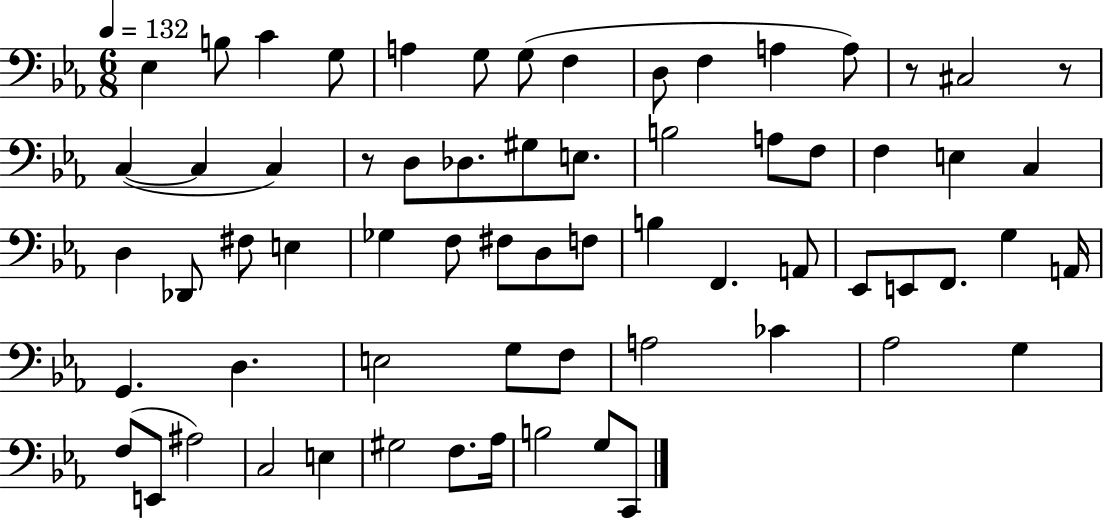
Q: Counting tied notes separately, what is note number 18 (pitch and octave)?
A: Db3